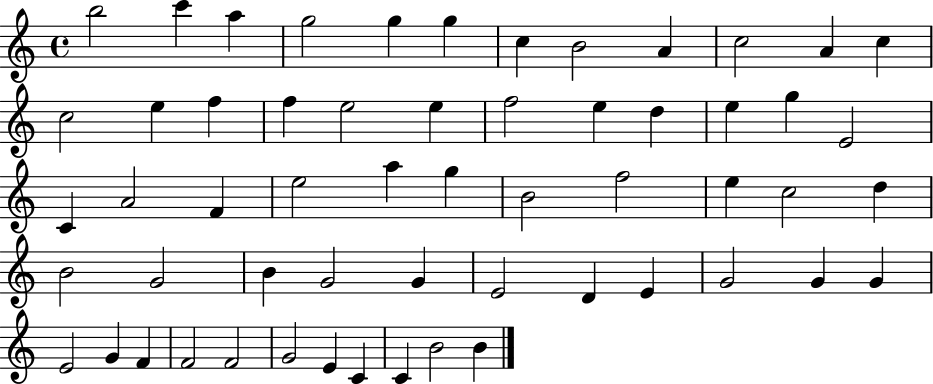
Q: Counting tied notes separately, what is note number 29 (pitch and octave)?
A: A5